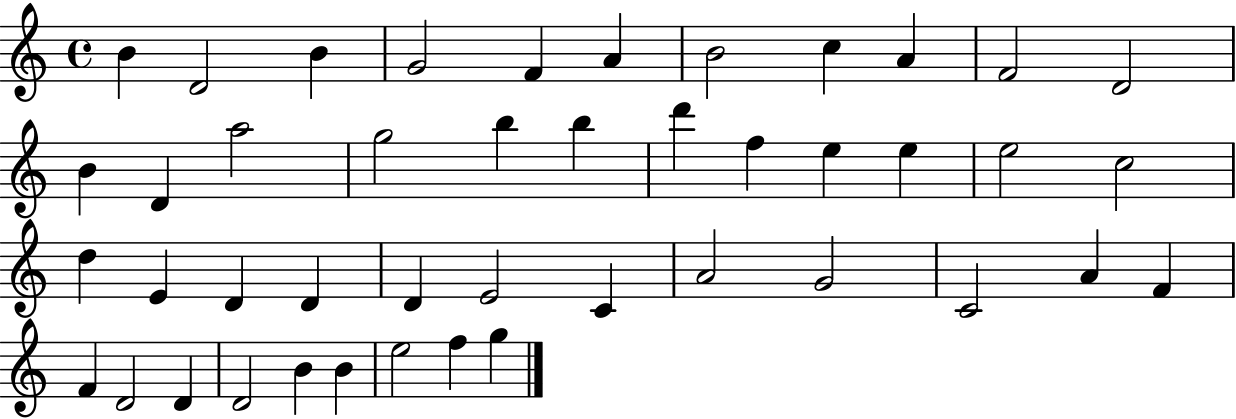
X:1
T:
M:C
L:1/8
K:C
B2 D4 B2 | G4 F2 A2 | B4 c2 A2 | F4 D4 |
B2 D2 a4 | g4 b2 b2 | d'2 f2 e2 e2 | e4 c4 |
d2 E2 D2 D2 | D2 E4 C2 | A4 G4 | C4 A2 F2 |
F2 D4 D2 | D4 B2 B2 | e4 f2 g2 |]